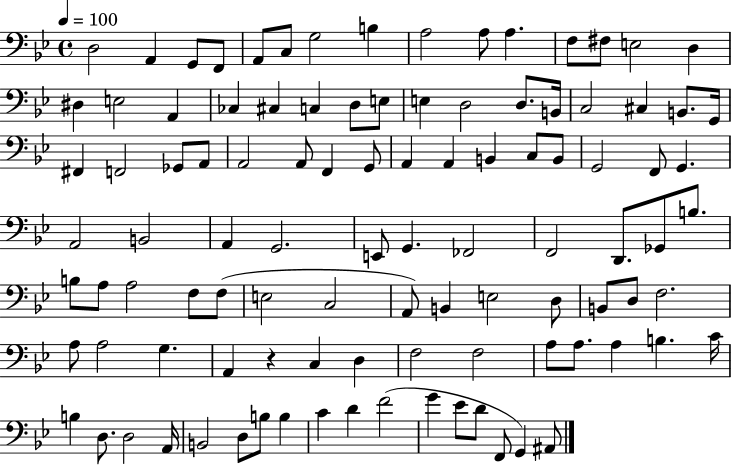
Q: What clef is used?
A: bass